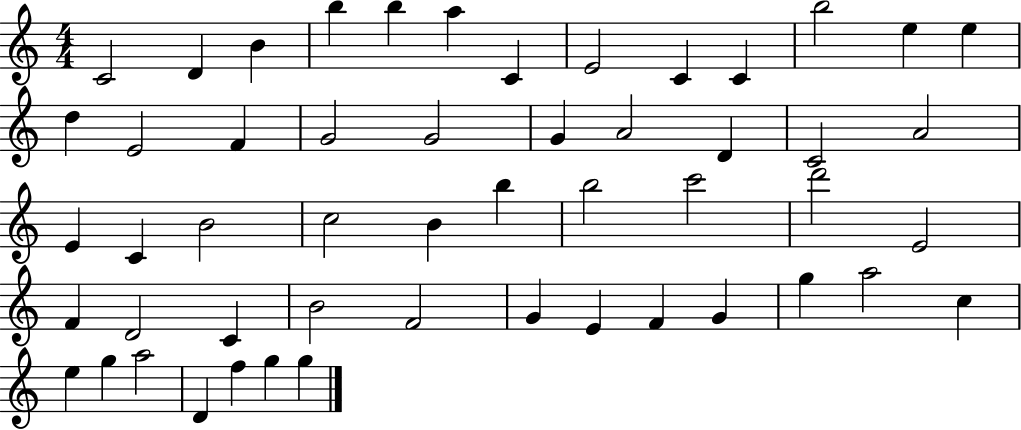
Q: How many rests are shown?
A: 0